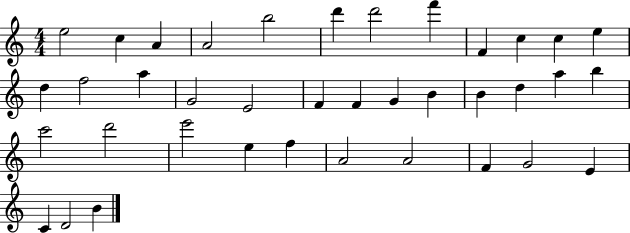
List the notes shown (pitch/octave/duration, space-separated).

E5/h C5/q A4/q A4/h B5/h D6/q D6/h F6/q F4/q C5/q C5/q E5/q D5/q F5/h A5/q G4/h E4/h F4/q F4/q G4/q B4/q B4/q D5/q A5/q B5/q C6/h D6/h E6/h E5/q F5/q A4/h A4/h F4/q G4/h E4/q C4/q D4/h B4/q